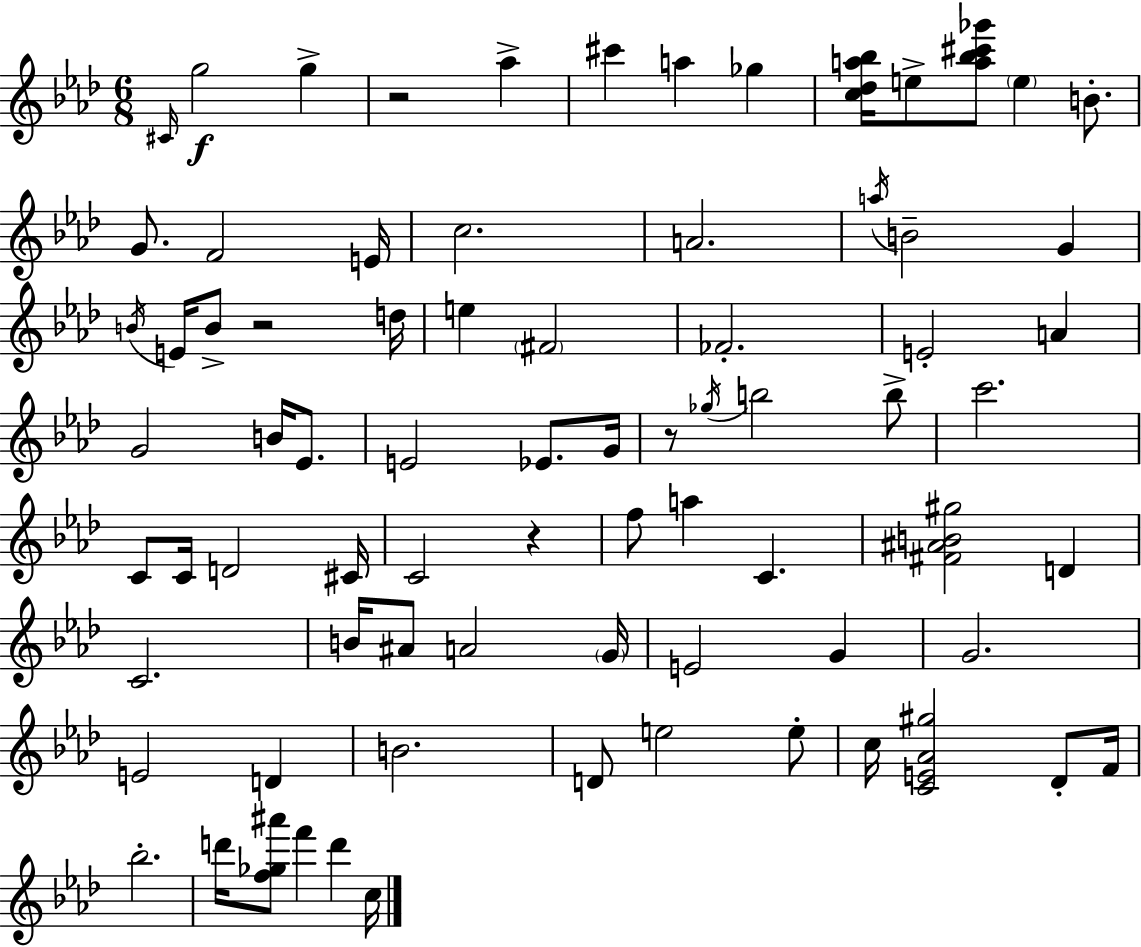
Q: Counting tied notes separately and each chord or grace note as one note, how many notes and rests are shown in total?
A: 77